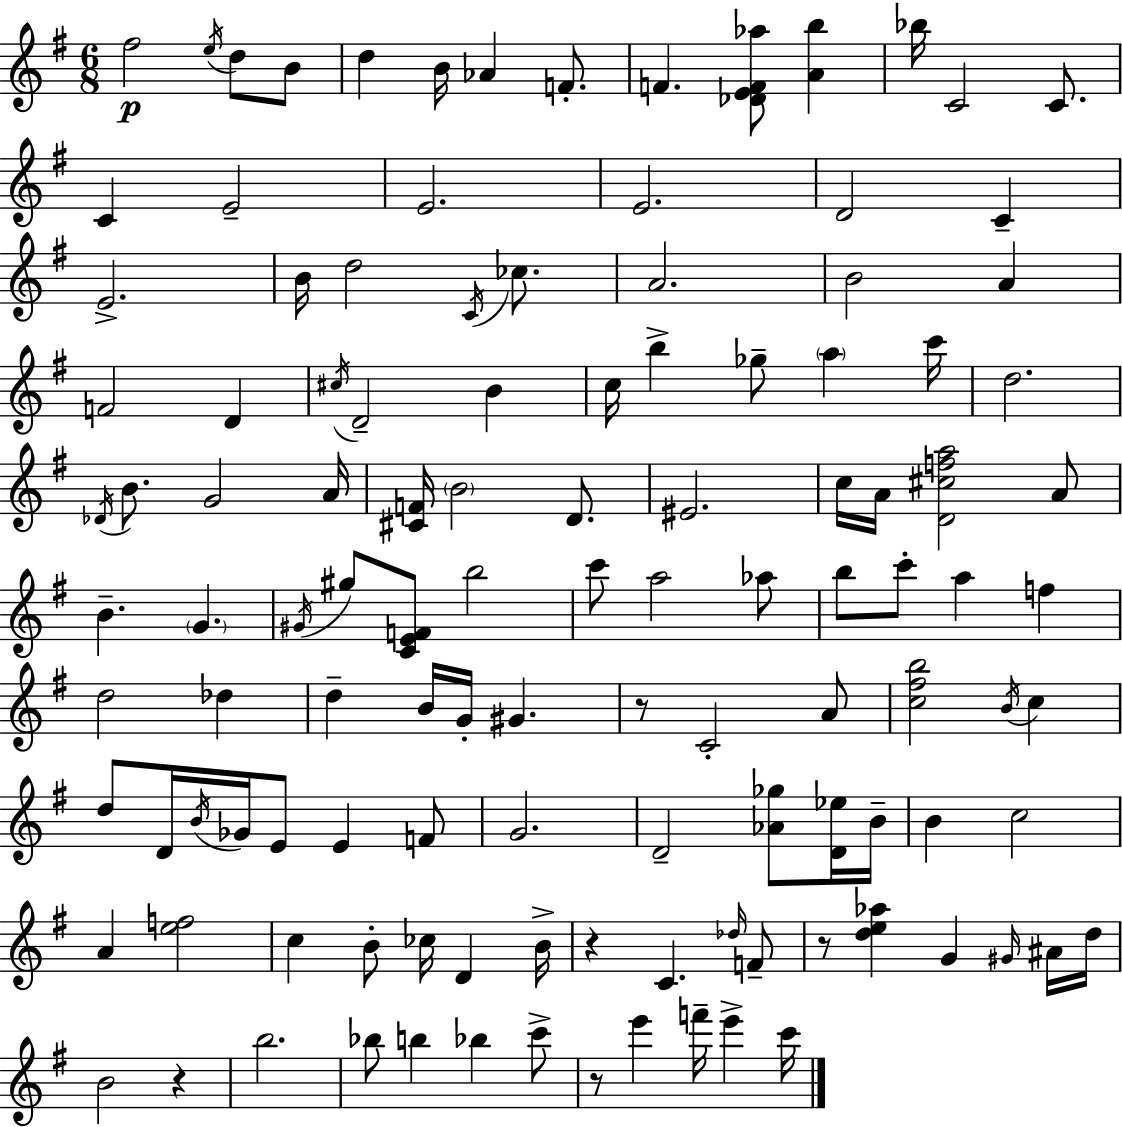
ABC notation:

X:1
T:
M:6/8
L:1/8
K:G
!p!f4 {/e/2} d B | d2 B/2 _A2 .=F3/2 | =F3 [_DE=F_a] [=Ab]2 | _b/2 C4 C3/2 |
C2 !tenuto!E4 | E6 | E6 | D4 !tenuto!C2 |
!accent!E6 | B/2 d4 {/C/2} _c3/2 | A6 | B4 A2 |
=F4 D2 | {/^c/2} !tenuto!D4 B2 | c/2 !accent!b2 !tenuto!_g a2 c'/2 | d6 |
{/_D/2} B3/2 G4 A/2 | [^C=F]/2 B4 D3/2 | ^E6 | c/2 A/2 [D^c=fa]4 A |
!tenuto!B3 G3 | {/^G/2} ^g [CE=F] b4 | c' a4 _a | b .c' a2 =f2 |
d4 _d2 | !tenuto!d2 B/2 .G/2 ^G3 | z .C4 A | [cfb]4 {/B/2} c2 |
d D/2 {/B/2} _G/2 E E2 =F | G6 | !tenuto!D4 [_A_g] [D_e]/2 !tenuto!B/2 | B2 c4 |
A2 [e=f]4 | c2 .B _c/2 D2 !accent!B/2 | z2 C3 {_d/2} !tenuto!=F | z [de_a]2 G2 {^G/2} ^A/2 d/2 |
B4 z2 | b6 | _b =b2 _b2 !accent!c' | z e'2 !tenuto!=f'/2 !accent!e'2 c'/2 |]